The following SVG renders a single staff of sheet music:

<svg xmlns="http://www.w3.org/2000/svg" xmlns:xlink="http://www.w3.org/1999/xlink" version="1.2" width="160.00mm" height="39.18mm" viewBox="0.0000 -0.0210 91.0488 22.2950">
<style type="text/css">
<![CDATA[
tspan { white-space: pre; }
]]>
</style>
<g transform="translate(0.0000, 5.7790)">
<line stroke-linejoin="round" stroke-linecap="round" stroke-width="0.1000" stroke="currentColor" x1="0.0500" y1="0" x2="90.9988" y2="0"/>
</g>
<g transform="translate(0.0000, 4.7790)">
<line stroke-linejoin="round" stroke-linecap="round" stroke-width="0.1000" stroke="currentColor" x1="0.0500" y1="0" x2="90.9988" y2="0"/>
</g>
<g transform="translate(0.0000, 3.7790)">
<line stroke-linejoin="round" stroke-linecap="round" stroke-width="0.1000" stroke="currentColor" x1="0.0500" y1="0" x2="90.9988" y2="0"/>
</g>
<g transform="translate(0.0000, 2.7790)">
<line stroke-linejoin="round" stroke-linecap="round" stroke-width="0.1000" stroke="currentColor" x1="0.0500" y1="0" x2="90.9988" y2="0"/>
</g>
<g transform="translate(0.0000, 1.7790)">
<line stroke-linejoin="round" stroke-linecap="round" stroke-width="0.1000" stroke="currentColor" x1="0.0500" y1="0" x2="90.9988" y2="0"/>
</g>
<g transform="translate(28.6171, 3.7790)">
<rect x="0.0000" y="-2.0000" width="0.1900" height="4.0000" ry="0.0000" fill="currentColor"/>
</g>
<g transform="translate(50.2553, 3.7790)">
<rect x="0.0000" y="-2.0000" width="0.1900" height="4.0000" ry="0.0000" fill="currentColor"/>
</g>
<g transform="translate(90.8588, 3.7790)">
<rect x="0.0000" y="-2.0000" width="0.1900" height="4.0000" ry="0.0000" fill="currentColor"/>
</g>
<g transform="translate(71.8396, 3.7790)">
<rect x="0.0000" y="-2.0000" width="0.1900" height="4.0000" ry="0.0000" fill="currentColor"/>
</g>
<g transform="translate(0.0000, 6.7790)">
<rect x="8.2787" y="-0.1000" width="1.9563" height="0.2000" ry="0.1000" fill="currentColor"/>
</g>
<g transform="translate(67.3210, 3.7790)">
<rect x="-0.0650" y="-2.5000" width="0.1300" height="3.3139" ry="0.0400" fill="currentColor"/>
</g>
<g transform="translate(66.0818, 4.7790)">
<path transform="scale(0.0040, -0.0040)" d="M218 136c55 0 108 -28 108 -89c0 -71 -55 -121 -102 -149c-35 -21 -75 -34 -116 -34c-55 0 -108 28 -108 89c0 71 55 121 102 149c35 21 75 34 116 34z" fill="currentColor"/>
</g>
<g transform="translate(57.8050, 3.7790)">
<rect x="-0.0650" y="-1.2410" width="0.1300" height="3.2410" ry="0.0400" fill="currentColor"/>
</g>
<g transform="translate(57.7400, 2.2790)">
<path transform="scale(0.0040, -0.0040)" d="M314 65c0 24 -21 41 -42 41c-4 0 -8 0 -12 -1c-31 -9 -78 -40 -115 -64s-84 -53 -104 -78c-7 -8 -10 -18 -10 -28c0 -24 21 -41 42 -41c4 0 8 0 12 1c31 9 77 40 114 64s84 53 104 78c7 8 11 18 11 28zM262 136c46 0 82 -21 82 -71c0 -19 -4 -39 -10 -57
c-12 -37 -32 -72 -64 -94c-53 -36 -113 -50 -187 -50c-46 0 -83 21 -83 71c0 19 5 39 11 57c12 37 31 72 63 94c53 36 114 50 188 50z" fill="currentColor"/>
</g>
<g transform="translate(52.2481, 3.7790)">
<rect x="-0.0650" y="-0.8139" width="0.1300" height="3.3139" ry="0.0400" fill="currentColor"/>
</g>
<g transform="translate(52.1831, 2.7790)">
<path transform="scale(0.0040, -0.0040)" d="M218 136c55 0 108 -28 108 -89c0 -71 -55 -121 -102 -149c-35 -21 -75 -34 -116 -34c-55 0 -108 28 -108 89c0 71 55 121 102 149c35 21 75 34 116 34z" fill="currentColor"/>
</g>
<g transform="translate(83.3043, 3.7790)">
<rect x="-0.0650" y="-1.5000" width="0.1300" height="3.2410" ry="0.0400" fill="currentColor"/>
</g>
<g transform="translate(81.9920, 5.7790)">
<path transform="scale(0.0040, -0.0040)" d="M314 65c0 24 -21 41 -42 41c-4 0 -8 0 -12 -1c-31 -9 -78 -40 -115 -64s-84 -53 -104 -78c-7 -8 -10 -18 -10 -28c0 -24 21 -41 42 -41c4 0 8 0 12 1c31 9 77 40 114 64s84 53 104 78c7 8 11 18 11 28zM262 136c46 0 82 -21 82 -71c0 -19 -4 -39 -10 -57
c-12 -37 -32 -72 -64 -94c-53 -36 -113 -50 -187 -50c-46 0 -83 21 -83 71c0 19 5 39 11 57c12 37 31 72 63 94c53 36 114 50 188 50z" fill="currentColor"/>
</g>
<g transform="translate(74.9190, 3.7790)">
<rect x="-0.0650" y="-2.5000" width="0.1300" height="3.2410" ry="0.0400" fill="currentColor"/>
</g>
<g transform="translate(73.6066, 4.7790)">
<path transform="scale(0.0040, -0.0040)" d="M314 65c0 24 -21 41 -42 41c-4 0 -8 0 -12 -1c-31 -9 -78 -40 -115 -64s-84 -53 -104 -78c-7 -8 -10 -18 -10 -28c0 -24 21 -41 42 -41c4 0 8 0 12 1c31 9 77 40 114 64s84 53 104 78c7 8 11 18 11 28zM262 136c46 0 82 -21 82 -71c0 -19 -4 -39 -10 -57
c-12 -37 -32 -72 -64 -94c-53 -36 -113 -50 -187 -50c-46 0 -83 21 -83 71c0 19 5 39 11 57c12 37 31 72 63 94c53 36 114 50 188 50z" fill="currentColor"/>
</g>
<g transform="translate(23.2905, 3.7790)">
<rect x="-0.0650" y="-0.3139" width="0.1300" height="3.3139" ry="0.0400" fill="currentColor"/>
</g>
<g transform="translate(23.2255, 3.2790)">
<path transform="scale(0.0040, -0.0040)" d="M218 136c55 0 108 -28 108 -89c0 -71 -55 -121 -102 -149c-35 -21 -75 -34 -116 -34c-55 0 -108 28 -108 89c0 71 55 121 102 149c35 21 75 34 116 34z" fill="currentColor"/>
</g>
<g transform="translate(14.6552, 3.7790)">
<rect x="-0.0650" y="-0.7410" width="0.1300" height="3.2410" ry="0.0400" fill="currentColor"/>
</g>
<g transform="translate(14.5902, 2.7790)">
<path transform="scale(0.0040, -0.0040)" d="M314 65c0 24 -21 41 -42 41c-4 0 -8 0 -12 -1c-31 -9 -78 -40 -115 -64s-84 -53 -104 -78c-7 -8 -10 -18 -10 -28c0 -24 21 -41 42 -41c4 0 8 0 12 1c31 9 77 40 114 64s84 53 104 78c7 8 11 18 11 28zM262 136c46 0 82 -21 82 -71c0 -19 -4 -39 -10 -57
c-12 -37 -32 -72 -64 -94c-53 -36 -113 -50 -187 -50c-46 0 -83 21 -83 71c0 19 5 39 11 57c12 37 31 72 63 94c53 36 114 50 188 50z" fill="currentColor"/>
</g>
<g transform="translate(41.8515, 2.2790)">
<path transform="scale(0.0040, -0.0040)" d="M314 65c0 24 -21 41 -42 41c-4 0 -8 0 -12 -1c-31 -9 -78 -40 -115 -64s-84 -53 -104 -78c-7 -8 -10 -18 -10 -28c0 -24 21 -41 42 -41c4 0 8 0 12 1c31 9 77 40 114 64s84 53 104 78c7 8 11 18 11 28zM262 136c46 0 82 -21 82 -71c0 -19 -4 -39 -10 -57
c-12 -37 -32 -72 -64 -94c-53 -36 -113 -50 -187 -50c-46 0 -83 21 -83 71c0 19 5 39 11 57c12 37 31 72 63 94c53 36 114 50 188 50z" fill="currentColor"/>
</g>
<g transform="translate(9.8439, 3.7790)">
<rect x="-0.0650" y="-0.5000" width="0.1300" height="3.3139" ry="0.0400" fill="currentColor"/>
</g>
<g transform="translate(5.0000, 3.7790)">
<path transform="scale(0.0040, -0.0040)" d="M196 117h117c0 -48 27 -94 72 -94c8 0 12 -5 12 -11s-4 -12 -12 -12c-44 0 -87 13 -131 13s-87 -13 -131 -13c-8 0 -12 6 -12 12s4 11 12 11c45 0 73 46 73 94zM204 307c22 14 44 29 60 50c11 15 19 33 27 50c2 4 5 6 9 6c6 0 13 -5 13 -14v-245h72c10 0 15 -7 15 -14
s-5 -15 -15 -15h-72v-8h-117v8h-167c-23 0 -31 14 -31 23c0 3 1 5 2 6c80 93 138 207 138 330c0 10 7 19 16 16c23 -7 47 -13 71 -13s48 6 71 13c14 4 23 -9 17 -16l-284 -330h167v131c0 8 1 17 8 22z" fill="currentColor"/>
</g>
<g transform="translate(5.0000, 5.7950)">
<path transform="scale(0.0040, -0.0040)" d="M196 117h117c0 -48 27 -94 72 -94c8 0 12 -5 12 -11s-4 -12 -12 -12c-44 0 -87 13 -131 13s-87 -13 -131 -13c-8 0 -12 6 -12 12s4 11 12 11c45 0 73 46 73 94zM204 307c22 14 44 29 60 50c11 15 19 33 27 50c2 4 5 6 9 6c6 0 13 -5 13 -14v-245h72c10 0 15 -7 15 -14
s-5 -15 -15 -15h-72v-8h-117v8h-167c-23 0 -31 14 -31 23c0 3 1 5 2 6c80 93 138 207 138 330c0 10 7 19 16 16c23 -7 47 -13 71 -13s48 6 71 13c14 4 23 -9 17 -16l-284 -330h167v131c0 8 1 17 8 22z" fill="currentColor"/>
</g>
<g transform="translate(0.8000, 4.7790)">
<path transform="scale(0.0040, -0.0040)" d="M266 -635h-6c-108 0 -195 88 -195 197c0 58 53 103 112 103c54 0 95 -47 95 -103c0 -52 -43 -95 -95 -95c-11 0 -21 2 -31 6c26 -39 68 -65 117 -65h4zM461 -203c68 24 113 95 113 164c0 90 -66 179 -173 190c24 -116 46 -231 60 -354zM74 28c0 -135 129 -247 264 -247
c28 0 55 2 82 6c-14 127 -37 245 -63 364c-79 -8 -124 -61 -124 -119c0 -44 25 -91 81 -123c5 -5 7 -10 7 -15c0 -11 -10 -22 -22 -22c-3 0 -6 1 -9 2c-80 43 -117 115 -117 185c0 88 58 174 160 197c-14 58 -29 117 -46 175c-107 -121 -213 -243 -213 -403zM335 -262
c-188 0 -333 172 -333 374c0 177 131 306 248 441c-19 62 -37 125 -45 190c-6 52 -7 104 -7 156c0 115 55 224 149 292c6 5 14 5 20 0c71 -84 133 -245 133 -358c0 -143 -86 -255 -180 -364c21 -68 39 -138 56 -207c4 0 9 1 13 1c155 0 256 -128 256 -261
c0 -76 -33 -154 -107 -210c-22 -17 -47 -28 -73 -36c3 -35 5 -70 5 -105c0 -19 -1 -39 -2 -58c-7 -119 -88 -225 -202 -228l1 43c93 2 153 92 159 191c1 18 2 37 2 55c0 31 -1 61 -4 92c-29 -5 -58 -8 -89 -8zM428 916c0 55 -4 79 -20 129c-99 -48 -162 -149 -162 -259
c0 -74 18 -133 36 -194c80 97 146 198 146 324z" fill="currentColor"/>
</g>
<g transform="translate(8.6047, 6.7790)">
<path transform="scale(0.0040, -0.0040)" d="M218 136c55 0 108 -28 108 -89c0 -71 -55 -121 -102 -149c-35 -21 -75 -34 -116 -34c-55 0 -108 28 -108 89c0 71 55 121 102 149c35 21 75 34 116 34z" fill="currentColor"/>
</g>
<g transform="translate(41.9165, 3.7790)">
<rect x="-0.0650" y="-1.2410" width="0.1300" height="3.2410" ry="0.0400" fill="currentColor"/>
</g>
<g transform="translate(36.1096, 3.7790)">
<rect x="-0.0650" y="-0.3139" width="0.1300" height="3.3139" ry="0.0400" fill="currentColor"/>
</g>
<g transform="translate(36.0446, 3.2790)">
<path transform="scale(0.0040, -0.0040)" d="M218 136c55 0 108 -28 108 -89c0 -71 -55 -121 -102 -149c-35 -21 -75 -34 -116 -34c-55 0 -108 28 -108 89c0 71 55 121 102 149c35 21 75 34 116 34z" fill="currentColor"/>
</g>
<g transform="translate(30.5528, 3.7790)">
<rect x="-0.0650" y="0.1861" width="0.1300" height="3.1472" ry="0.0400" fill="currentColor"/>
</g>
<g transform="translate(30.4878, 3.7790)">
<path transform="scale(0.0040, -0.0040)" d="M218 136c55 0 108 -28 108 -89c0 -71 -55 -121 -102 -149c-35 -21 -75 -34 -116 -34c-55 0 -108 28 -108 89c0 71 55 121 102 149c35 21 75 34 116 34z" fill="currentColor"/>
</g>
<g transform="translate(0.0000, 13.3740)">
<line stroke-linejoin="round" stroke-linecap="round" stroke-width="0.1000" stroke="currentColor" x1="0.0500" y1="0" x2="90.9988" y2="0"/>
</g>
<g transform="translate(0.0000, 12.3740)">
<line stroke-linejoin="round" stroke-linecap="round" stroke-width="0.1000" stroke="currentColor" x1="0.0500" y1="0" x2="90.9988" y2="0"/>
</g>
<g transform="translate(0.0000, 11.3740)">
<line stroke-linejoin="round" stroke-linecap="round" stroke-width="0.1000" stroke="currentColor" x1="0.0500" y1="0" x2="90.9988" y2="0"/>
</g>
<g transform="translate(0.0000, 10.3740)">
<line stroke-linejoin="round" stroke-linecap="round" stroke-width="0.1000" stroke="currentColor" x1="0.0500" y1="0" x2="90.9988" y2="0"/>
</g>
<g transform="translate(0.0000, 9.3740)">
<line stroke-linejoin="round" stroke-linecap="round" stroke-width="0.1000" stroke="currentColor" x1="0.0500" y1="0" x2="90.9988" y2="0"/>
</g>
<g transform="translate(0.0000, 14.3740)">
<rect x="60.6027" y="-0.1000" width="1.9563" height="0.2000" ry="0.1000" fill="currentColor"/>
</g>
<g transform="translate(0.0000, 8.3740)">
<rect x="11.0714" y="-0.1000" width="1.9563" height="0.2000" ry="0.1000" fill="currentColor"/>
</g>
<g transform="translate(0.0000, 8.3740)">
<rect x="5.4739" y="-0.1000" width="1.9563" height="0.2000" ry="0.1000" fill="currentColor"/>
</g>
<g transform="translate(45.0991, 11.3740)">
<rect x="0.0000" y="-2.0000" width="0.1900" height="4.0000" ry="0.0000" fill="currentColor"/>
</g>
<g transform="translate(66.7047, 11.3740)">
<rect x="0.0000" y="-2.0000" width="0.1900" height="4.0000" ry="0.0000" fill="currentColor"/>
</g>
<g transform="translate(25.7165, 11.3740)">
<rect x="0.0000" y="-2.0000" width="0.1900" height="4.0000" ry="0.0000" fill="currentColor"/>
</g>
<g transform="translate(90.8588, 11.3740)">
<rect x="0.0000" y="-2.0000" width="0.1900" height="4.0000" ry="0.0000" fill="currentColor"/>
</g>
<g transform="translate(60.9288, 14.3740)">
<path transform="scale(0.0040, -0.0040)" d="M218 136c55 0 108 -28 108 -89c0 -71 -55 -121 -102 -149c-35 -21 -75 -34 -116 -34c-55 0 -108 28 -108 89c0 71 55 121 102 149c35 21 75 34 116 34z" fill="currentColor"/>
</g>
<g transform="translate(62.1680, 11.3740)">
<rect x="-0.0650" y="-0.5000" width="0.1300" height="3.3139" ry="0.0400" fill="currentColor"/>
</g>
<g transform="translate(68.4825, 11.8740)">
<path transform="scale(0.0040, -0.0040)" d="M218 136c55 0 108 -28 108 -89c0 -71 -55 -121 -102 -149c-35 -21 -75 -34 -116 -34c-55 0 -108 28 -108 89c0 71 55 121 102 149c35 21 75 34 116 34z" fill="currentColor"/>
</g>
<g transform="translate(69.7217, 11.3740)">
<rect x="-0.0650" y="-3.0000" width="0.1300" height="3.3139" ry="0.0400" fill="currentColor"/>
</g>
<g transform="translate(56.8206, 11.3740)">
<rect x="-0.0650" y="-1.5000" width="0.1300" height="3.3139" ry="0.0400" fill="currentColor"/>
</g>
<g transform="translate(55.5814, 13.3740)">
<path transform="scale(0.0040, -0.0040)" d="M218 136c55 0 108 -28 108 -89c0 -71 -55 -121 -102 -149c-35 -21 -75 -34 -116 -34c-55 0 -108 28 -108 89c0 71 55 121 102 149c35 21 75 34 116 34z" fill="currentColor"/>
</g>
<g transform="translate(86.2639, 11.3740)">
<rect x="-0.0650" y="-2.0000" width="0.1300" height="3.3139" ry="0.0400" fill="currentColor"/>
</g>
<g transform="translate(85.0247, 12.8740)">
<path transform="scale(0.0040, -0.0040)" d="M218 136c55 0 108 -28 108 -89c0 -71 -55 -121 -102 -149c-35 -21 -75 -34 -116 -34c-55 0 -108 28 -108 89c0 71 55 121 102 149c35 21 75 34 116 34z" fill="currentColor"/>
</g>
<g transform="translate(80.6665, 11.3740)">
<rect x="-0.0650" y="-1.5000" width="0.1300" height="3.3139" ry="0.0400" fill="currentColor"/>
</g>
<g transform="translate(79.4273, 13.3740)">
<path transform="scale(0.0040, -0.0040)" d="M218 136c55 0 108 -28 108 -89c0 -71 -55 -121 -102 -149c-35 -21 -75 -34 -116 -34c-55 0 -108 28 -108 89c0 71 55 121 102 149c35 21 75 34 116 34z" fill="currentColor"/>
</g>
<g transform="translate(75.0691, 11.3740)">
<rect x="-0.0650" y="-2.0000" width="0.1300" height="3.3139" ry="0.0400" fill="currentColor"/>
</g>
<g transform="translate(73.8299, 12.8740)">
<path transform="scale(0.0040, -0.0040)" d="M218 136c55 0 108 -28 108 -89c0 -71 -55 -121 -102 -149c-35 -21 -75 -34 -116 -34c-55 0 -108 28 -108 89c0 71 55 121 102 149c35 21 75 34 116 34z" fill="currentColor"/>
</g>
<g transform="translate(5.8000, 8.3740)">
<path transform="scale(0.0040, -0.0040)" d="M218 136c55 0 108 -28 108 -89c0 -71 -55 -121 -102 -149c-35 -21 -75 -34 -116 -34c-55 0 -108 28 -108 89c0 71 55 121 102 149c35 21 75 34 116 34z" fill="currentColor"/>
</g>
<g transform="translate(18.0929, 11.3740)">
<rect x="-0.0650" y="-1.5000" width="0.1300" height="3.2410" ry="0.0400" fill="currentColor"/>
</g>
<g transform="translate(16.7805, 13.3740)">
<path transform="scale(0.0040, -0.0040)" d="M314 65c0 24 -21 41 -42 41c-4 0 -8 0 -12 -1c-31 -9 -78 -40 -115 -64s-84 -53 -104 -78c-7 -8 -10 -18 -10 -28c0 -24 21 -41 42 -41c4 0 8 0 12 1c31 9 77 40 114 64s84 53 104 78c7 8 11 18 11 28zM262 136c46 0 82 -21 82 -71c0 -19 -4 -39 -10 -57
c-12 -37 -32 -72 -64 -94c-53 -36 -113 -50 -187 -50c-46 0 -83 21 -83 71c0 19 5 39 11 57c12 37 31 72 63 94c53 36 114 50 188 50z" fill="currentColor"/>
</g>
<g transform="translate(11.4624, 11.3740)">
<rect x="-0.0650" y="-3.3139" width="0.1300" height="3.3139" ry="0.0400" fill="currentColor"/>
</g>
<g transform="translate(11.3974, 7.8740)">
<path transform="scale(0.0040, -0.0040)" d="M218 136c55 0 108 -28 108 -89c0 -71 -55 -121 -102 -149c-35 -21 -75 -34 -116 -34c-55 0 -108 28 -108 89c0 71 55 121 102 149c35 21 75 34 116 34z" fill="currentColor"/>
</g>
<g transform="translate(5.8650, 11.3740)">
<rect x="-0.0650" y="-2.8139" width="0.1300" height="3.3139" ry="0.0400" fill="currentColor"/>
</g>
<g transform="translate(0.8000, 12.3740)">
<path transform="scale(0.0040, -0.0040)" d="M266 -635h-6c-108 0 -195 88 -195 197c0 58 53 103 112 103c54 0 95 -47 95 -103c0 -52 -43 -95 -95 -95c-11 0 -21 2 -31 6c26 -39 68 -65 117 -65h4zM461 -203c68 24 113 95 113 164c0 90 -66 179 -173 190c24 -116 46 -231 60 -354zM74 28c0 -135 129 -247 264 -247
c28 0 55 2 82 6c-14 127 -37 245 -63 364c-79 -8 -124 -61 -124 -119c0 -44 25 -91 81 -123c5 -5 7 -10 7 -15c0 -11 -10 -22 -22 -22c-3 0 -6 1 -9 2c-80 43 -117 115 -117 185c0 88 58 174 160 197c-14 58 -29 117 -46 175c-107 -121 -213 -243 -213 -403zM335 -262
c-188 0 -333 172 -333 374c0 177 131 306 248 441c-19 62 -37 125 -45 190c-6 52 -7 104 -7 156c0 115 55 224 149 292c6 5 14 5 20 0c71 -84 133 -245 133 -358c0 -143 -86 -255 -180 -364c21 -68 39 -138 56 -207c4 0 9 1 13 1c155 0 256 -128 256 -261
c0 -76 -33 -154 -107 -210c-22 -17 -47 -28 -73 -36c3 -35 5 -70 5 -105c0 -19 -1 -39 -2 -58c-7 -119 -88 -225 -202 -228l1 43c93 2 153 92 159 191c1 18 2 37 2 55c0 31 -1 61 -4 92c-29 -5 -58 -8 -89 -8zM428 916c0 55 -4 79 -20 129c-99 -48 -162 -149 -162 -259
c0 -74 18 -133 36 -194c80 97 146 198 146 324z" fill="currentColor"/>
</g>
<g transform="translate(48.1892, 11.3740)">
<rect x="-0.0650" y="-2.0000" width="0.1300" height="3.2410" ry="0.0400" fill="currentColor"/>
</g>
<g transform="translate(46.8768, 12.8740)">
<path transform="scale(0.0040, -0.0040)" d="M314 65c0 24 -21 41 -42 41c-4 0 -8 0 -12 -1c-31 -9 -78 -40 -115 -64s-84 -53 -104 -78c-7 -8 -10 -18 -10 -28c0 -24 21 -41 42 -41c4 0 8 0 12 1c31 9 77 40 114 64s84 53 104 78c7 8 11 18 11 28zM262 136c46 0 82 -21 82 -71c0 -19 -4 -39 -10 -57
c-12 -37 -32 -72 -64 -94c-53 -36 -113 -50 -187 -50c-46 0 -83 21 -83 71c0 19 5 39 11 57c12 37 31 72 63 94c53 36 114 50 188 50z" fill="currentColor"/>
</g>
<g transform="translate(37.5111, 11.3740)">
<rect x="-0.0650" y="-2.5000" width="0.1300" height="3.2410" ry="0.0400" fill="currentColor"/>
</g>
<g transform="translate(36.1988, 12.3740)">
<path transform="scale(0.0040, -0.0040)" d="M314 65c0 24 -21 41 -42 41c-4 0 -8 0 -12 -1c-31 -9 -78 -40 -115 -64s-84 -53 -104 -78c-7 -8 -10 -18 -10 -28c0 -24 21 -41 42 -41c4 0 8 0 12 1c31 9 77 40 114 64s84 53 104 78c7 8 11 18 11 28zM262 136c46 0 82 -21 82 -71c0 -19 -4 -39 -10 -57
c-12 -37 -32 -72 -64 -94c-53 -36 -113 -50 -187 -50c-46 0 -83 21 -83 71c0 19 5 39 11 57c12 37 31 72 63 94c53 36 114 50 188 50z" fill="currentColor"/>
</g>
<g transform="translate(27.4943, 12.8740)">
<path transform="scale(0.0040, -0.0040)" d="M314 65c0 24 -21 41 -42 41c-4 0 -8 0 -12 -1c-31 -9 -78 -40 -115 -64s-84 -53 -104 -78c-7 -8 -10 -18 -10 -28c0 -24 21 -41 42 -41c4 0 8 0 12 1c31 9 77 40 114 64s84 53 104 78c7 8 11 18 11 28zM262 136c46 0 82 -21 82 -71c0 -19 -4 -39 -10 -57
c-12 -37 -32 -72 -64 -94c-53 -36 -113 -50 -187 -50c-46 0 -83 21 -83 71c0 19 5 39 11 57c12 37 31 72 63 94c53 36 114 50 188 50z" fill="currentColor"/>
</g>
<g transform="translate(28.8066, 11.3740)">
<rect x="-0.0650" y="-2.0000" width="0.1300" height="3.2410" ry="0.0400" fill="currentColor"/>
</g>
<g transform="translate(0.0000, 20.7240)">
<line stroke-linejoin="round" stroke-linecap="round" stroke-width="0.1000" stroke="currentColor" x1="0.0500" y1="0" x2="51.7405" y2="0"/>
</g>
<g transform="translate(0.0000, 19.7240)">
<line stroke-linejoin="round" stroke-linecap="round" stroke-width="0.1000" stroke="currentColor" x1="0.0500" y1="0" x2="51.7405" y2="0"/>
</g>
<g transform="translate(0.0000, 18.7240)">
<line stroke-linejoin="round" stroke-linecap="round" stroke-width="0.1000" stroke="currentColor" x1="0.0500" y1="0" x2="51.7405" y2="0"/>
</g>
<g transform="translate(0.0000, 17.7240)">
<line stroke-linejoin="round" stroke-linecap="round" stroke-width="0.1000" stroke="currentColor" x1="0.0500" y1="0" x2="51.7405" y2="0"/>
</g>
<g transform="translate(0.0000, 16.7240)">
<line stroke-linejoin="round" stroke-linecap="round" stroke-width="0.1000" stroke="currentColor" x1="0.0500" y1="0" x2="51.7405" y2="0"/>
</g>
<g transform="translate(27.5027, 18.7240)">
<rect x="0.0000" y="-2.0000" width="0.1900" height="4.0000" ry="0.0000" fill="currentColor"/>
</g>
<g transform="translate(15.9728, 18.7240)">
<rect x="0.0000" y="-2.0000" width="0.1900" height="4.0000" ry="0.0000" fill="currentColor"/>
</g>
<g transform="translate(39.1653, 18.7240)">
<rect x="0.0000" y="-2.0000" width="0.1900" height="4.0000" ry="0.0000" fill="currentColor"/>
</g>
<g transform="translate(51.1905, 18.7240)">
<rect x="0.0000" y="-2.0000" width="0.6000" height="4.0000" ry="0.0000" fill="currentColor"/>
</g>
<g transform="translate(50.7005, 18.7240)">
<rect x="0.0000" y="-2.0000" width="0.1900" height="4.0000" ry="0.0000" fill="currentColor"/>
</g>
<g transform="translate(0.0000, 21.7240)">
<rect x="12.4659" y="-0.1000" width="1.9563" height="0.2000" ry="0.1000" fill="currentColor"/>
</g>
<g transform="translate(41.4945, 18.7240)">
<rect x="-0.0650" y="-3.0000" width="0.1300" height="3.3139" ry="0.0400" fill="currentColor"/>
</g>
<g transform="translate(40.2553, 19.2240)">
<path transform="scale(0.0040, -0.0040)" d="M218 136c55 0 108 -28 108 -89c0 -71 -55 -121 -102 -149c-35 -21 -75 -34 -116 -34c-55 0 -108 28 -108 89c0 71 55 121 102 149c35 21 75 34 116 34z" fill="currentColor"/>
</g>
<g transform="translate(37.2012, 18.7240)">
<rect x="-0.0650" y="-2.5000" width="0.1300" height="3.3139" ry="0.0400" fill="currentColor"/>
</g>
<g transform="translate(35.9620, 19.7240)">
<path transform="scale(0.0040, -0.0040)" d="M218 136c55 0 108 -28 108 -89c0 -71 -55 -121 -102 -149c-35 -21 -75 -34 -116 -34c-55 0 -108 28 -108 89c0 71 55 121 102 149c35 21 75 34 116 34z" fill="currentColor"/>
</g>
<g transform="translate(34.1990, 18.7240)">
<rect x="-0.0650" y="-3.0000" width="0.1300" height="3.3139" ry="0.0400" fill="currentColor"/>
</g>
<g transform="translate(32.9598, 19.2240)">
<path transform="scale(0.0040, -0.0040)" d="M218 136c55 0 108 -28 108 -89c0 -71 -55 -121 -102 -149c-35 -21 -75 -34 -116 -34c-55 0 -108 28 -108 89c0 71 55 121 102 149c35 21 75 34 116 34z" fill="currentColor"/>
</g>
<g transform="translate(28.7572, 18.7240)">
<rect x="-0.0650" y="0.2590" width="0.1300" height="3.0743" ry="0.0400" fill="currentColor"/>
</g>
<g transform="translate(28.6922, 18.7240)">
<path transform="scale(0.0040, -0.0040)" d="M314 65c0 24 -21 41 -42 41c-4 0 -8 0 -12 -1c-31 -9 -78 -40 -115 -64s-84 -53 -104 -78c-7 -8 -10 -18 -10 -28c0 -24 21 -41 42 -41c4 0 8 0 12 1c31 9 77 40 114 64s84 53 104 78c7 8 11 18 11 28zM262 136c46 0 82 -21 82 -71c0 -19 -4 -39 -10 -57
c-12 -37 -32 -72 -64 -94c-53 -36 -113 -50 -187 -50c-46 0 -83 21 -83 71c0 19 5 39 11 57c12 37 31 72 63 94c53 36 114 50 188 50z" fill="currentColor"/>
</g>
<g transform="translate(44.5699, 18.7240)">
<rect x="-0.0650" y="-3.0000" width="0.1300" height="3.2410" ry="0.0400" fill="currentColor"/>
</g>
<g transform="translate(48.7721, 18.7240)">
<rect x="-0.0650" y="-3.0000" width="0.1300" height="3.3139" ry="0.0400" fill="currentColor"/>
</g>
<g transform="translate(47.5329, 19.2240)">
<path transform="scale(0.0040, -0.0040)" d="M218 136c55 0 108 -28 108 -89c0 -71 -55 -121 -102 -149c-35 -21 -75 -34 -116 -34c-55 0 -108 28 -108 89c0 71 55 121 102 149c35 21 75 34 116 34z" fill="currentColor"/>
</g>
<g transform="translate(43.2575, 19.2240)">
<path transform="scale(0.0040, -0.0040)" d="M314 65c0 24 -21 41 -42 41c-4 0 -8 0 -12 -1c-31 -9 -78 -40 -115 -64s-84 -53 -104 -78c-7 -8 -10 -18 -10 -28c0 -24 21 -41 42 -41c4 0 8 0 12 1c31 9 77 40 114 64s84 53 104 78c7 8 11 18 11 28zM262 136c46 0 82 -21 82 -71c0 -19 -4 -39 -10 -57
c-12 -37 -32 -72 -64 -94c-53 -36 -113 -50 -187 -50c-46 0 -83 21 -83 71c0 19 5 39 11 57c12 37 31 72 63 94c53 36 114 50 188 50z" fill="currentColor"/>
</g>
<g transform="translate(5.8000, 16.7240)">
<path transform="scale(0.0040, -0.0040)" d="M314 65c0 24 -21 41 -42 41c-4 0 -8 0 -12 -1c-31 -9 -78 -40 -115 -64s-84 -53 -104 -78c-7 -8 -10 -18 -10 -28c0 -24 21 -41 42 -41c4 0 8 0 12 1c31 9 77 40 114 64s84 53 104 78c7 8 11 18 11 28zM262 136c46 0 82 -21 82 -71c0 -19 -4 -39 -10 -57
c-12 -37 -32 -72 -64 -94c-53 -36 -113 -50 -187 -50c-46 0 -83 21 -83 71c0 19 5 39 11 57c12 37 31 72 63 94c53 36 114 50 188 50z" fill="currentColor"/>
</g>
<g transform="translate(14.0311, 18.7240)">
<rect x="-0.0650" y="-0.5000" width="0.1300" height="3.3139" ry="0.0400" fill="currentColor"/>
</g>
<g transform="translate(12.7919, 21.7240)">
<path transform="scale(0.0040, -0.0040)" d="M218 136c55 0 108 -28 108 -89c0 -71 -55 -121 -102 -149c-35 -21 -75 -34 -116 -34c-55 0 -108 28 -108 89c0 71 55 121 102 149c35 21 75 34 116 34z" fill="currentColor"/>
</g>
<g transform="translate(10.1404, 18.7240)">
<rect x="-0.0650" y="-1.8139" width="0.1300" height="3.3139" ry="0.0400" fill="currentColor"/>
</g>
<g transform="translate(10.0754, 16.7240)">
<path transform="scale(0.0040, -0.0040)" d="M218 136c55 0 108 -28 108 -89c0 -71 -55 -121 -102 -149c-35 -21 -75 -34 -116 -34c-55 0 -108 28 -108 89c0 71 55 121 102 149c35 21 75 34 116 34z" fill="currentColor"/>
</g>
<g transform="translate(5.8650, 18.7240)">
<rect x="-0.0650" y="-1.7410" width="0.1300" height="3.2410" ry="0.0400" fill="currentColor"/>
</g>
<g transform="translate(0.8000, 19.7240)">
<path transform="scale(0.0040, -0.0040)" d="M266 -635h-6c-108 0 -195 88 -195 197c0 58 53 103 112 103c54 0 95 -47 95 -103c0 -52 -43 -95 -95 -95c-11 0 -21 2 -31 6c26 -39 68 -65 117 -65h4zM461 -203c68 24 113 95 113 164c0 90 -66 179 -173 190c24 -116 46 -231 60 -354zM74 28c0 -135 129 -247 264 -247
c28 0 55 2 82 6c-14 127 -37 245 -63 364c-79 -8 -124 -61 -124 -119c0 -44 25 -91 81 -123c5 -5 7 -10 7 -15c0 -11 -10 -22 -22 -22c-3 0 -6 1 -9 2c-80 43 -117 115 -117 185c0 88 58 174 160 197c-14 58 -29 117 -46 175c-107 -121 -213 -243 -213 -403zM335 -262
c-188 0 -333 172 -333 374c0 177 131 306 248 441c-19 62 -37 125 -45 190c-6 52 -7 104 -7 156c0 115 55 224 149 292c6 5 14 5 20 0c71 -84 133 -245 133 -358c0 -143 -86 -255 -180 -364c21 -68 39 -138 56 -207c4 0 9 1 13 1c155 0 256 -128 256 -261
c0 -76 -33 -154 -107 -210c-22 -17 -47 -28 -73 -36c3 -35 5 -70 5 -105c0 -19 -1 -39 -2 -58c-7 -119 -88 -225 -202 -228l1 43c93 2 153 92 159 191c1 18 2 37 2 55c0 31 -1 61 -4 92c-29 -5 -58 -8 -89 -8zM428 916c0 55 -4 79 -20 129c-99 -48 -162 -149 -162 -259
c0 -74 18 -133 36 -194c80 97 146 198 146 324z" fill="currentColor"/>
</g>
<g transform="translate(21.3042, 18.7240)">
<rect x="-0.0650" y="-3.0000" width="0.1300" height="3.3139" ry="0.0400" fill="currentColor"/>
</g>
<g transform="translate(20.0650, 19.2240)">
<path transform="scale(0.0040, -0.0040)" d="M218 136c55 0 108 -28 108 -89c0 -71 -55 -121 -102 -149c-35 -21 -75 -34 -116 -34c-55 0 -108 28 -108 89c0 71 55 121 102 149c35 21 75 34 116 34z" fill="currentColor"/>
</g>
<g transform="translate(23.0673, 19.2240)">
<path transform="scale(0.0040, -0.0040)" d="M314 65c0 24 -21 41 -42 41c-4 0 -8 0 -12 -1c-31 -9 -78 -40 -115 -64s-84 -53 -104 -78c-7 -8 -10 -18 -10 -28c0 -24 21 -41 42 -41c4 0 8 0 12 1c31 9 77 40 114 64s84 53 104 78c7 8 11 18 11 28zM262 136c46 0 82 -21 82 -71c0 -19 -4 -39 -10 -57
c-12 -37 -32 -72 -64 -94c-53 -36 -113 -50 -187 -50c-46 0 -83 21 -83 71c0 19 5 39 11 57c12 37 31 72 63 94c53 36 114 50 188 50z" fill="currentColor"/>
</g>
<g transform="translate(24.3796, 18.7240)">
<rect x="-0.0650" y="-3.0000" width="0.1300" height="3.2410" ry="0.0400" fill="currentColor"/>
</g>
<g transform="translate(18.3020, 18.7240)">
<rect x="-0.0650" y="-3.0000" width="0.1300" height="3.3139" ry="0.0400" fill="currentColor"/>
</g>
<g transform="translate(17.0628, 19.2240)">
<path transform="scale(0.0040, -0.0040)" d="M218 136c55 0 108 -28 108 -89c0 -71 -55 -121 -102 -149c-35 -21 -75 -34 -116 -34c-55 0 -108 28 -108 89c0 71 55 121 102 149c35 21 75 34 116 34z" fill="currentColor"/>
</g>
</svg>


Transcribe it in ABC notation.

X:1
T:
M:4/4
L:1/8
K:C
C2 d4 c2 | B2 c2 e4 | d2 e4 G2 | G4 E4 |
a2 b2 E4 | F4 G4 | F4 E2 C2 | A2 F2 E2 F2 |
f4 f2 C2 | A2 A2 A4 | B4 A2 G2 | A2 A4 A2 |]